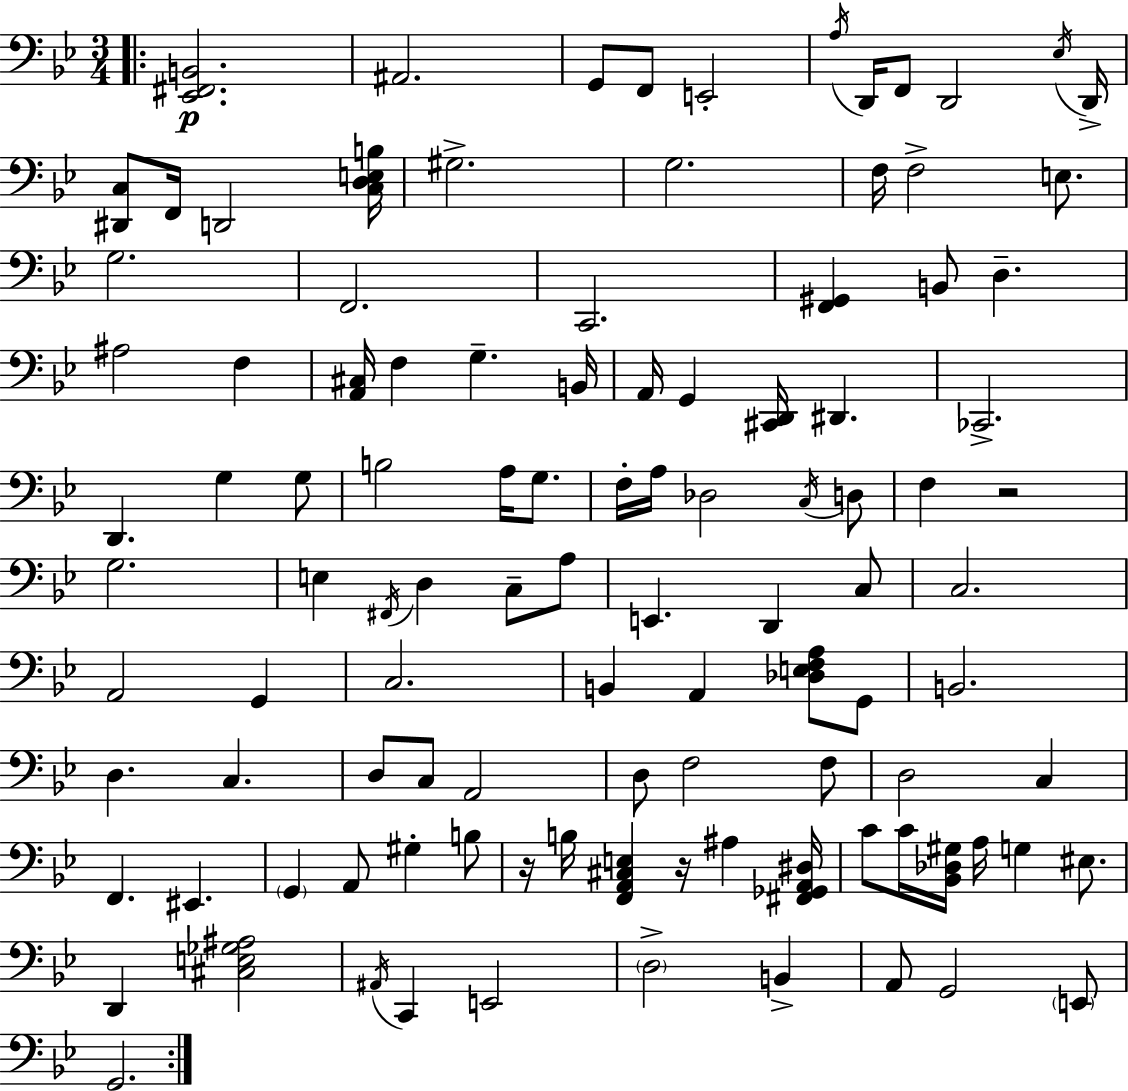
{
  \clef bass
  \numericTimeSignature
  \time 3/4
  \key g \minor
  \repeat volta 2 { \bar ".|:" <ees, fis, b,>2.\p | ais,2. | g,8 f,8 e,2-. | \acciaccatura { a16 } d,16 f,8 d,2 \acciaccatura { ees16 } d,16-> | \break <dis, c>8 f,16 d,2 <c d e b>16 | gis2.-> | g2. | f16 f2-> e8. | \break g2. | f,2. | c,2. | <f, gis,>4 b,8 d4.-- | \break ais2 f4 | <a, cis>16 f4 g4.-- b,16 | a,16 g,4 <cis, d,>16 dis,4. | ces,2.-> | \break d,4. g4 g8 | b2 a16 g8. | f16-. a16 des2 \acciaccatura { c16 } d8 | f4 r2 | \break g2. | e4 \acciaccatura { fis,16 } d4 c8-- a8 | e,4. d,4 c8 | c2. | \break a,2 g,4 | c2. | b,4 a,4 <des e f a>8 g,8 | b,2. | \break d4. c4. | d8 c8 a,2 | d8 f2 f8 | d2 c4 | \break f,4. eis,4. | \parenthesize g,4 a,8 gis4-. b8 | r16 b16 <f, a, cis e>4 r16 ais4 <fis, ges, a, dis>16 | c'8 c'16 <bes, des gis>16 a16 g4 eis8. | \break d,4 <cis e ges ais>2 | \acciaccatura { ais,16 } c,4 e,2 | \parenthesize d2-> b,4-> | a,8 g,2 \parenthesize e,8 | \break g,2. | }
}